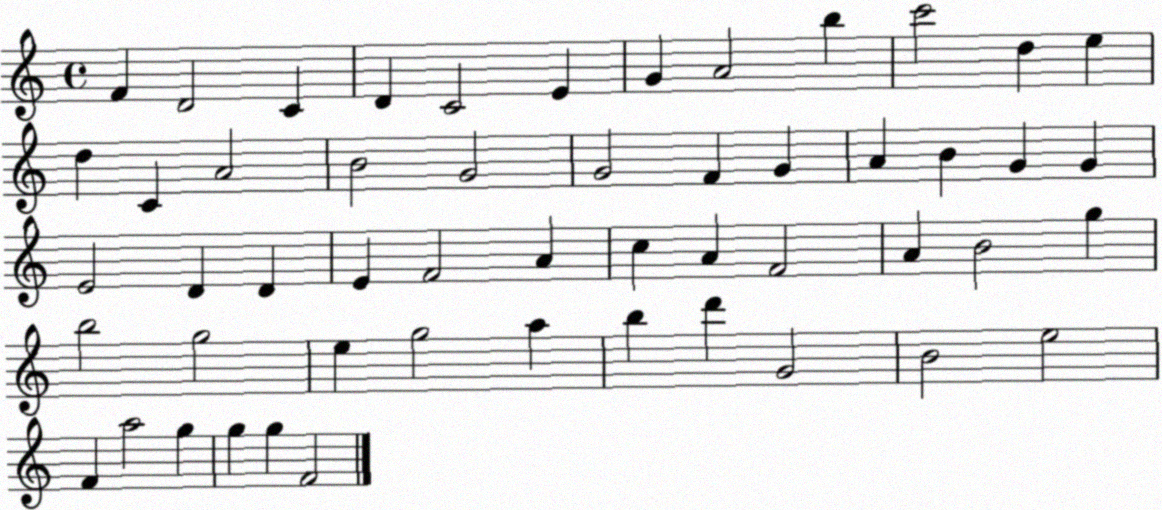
X:1
T:
M:C
L:1/8
K:C
F2 D4 C2 | D2 C4 E2 | G2 A4 b2 | c'4 d2 e2 |
d2 C2 A4 | B4 G4 | G4 F2 G2 | A2 B2 G2 G2 |
E4 D2 D2 | E2 F4 A2 | c2 A2 F4 | A2 B4 g2 |
b4 g4 | e2 g4 a2 | b2 d'2 G4 | B4 e4 |
F2 a4 g2 | g2 g2 F4 |]